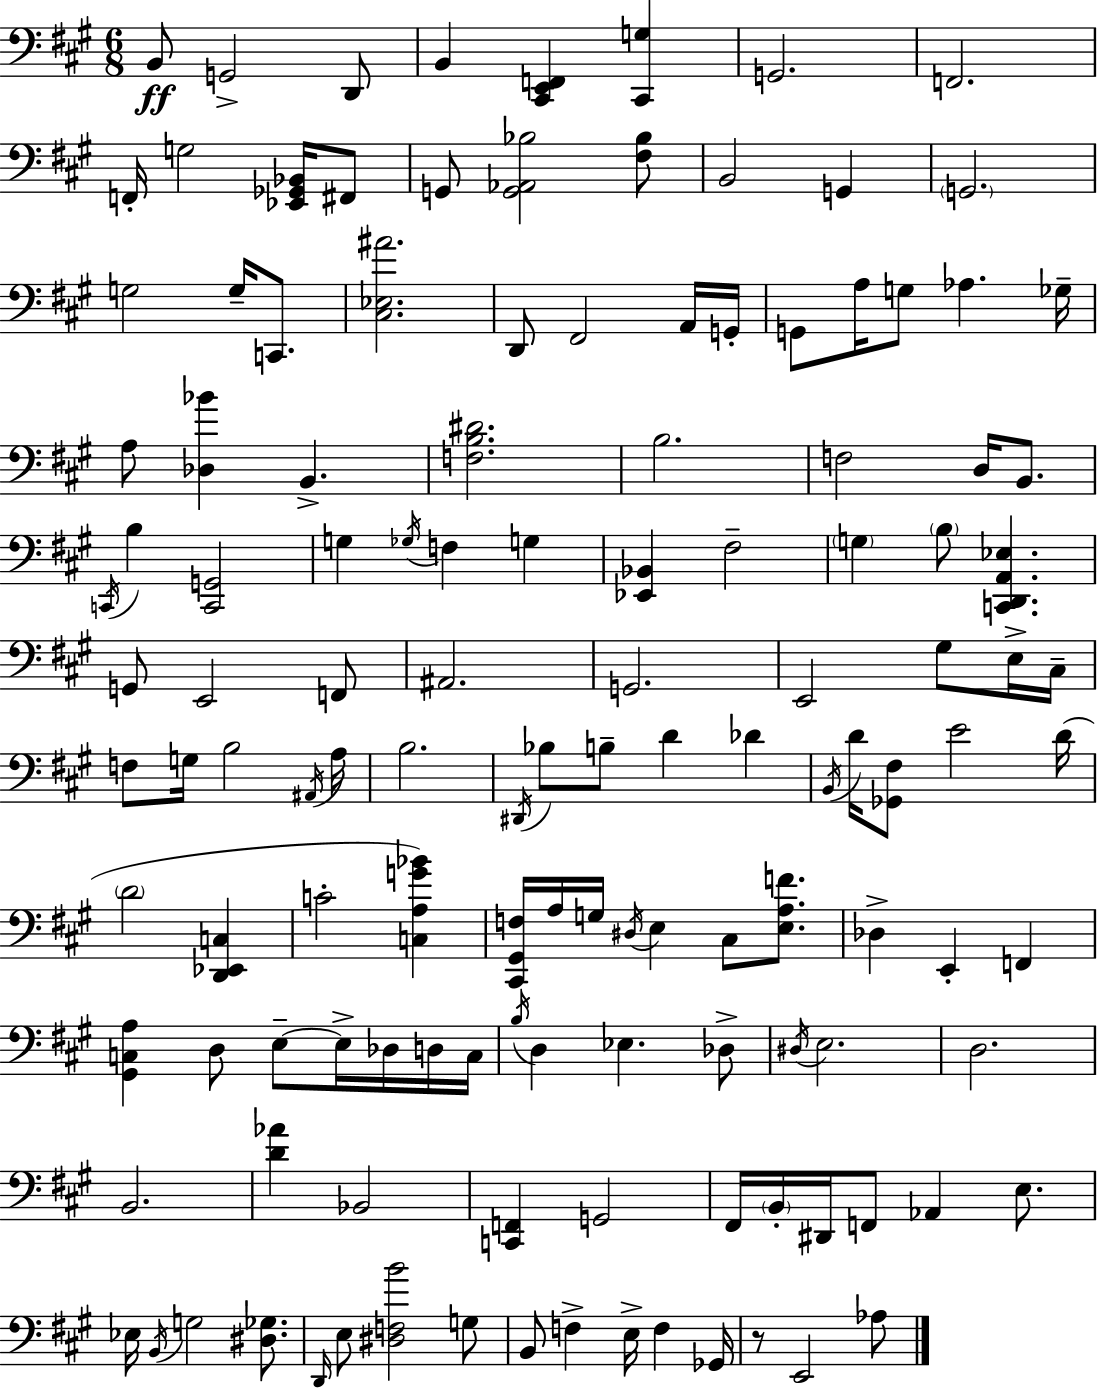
{
  \clef bass
  \numericTimeSignature
  \time 6/8
  \key a \major
  b,8\ff g,2-> d,8 | b,4 <cis, e, f,>4 <cis, g>4 | g,2. | f,2. | \break f,16-. g2 <ees, ges, bes,>16 fis,8 | g,8 <g, aes, bes>2 <fis bes>8 | b,2 g,4 | \parenthesize g,2. | \break g2 g16-- c,8. | <cis ees ais'>2. | d,8 fis,2 a,16 g,16-. | g,8 a16 g8 aes4. ges16-- | \break a8 <des bes'>4 b,4.-> | <f b dis'>2. | b2. | f2 d16 b,8. | \break \acciaccatura { c,16 } b4 <c, g,>2 | g4 \acciaccatura { ges16 } f4 g4 | <ees, bes,>4 fis2-- | \parenthesize g4 \parenthesize b8 <c, d, a, ees>4. | \break g,8 e,2 f,8 | ais,2. | g,2. | e,2 gis8 e16-> cis16-- | \break f8 g16 b2 \acciaccatura { ais,16 } a16 | b2. | \acciaccatura { dis,16 } bes8 b8-- d'4 des'4 | \acciaccatura { b,16 } d'16 <ges, fis>8 e'2 d'16( | \break \parenthesize d'2 <d, ees, c>4 | c'2-. <c a g' bes'>4) | <cis, gis, f>16 a16 g16 \acciaccatura { dis16 } e4 cis8 <e a f'>8. | des4-> e,4-. f,4 | \break <gis, c a>4 d8 e8--~ e16-> des16 d16 c16 | \acciaccatura { b16 } d4 ees4. des8-> | \acciaccatura { dis16 } e2. | d2. | \break b,2. | <d' aes'>4 bes,2 | <c, f,>4 g,2 | fis,16 \parenthesize b,16-. dis,16 f,8 aes,4 e8. | \break ees16 \acciaccatura { b,16 } g2 <dis ges>8. | \grace { d,16 } e8 <dis f b'>2 g8 | b,8 f4-> e16-> f4 ges,16 | r8 e,2 aes8 | \break \bar "|."
}